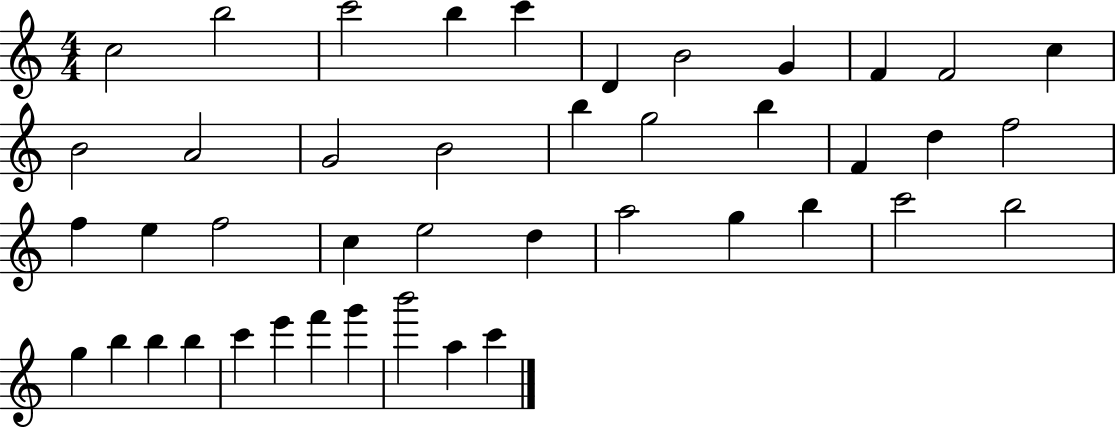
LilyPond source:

{
  \clef treble
  \numericTimeSignature
  \time 4/4
  \key c \major
  c''2 b''2 | c'''2 b''4 c'''4 | d'4 b'2 g'4 | f'4 f'2 c''4 | \break b'2 a'2 | g'2 b'2 | b''4 g''2 b''4 | f'4 d''4 f''2 | \break f''4 e''4 f''2 | c''4 e''2 d''4 | a''2 g''4 b''4 | c'''2 b''2 | \break g''4 b''4 b''4 b''4 | c'''4 e'''4 f'''4 g'''4 | b'''2 a''4 c'''4 | \bar "|."
}